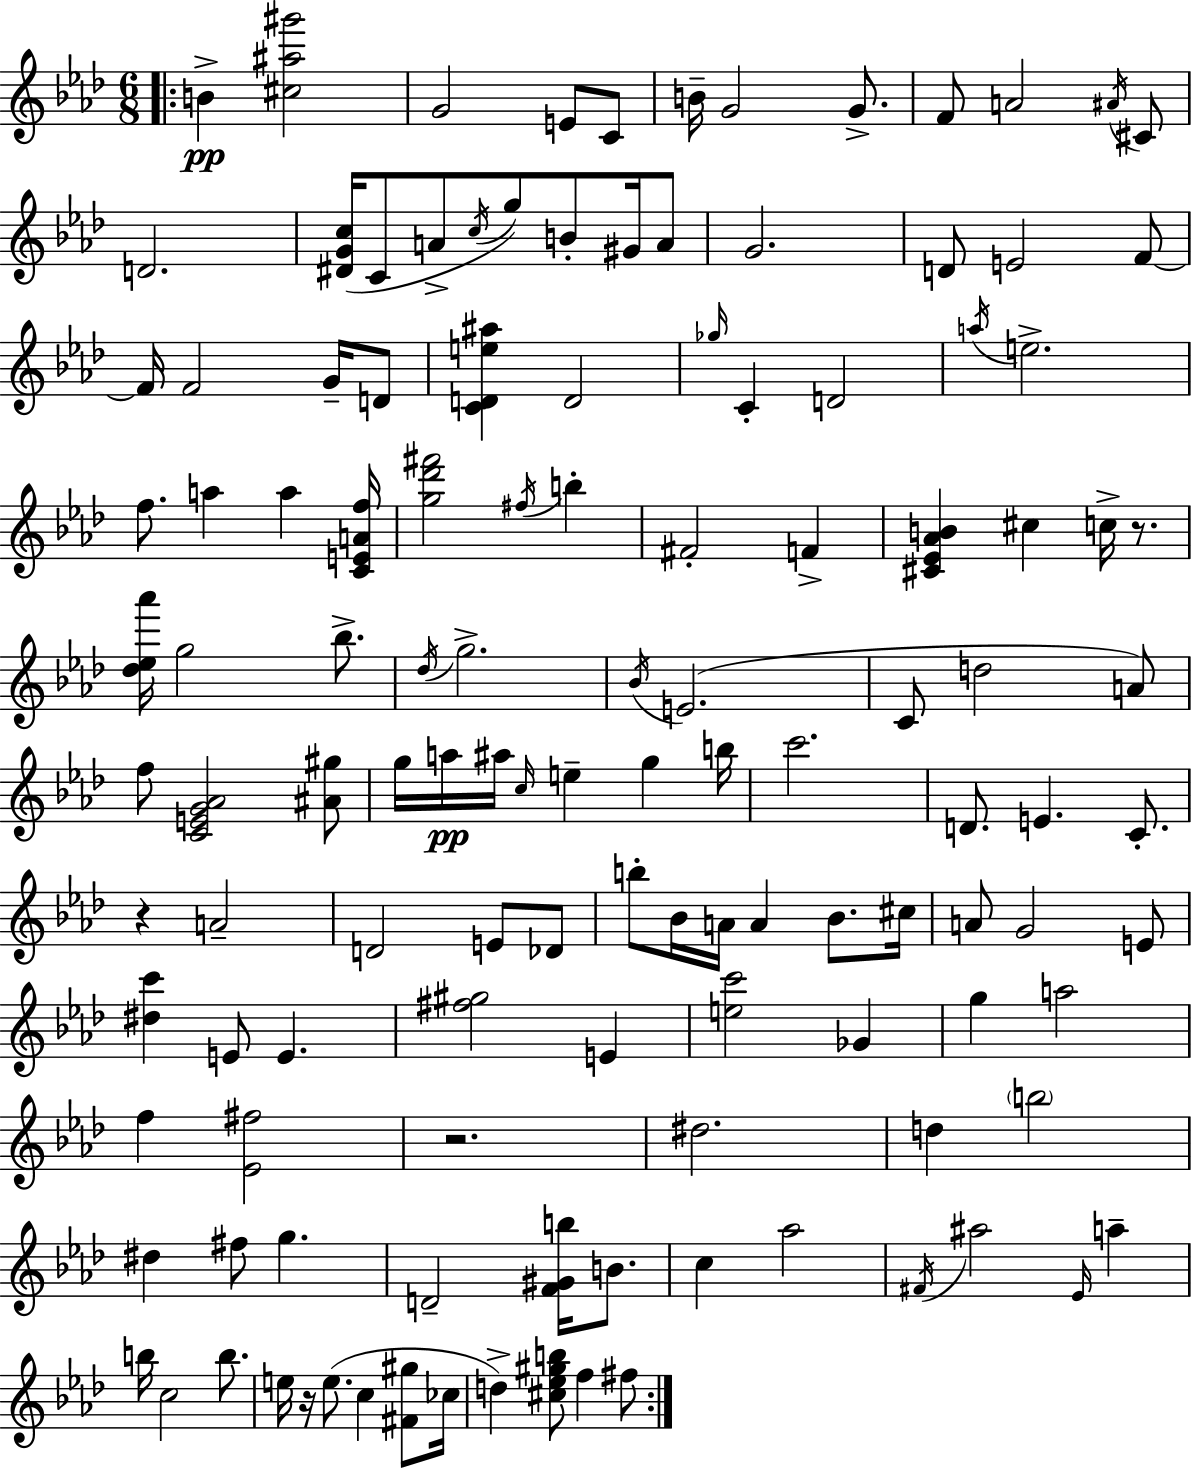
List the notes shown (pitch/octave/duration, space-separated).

B4/q [C#5,A#5,G#6]/h G4/h E4/e C4/e B4/s G4/h G4/e. F4/e A4/h {A#4/s} C#4/e D4/h. [D#4,G4,C5]/s C4/e A4/e {C5/s} G5/e B4/e G#4/s A4/e G4/h. D4/e E4/h F4/e F4/s F4/h G4/s D4/e [C4,D4,E5,A#5]/q D4/h {Gb5/s} C4/q D4/h {A5/s} E5/h. F5/e. A5/q A5/q [C4,E4,A4,F5]/s [G5,Db6,F#6]/h {F#5/s} B5/q F#4/h F4/q [C#4,Eb4,Ab4,B4]/q C#5/q C5/s R/e. [Db5,Eb5,Ab6]/s G5/h Bb5/e. {Db5/s} G5/h. {Bb4/s} E4/h. C4/e D5/h A4/e F5/e [C4,E4,G4,Ab4]/h [A#4,G#5]/e G5/s A5/s A#5/s {C5/s} E5/q G5/q B5/s C6/h. D4/e. E4/q. C4/e. R/q A4/h D4/h E4/e Db4/e B5/e Bb4/s A4/s A4/q Bb4/e. C#5/s A4/e G4/h E4/e [D#5,C6]/q E4/e E4/q. [F#5,G#5]/h E4/q [E5,C6]/h Gb4/q G5/q A5/h F5/q [Eb4,F#5]/h R/h. D#5/h. D5/q B5/h D#5/q F#5/e G5/q. D4/h [F4,G#4,B5]/s B4/e. C5/q Ab5/h {F#4/s} A#5/h {Eb4/s} A5/q B5/s C5/h B5/e. E5/s R/s E5/e. C5/q [F#4,G#5]/e Cb5/s D5/q [C#5,Eb5,G#5,B5]/e F5/q F#5/e